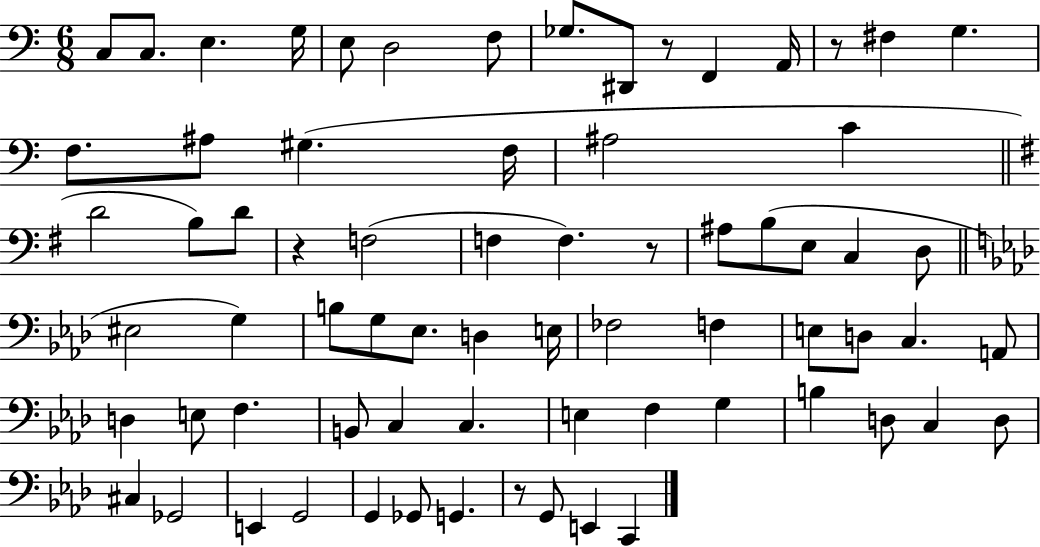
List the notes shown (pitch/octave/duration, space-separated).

C3/e C3/e. E3/q. G3/s E3/e D3/h F3/e Gb3/e. D#2/e R/e F2/q A2/s R/e F#3/q G3/q. F3/e. A#3/e G#3/q. F3/s A#3/h C4/q D4/h B3/e D4/e R/q F3/h F3/q F3/q. R/e A#3/e B3/e E3/e C3/q D3/e E#3/h G3/q B3/e G3/e Eb3/e. D3/q E3/s Fb3/h F3/q E3/e D3/e C3/q. A2/e D3/q E3/e F3/q. B2/e C3/q C3/q. E3/q F3/q G3/q B3/q D3/e C3/q D3/e C#3/q Gb2/h E2/q G2/h G2/q Gb2/e G2/q. R/e G2/e E2/q C2/q